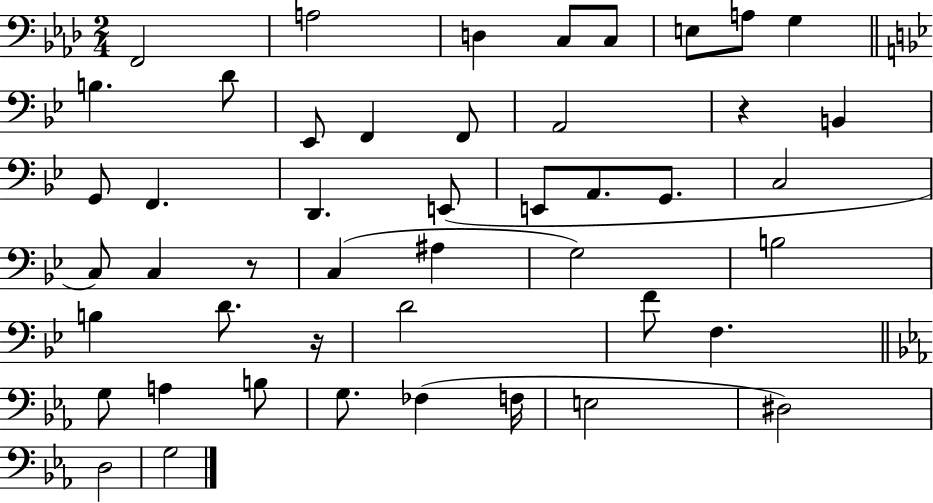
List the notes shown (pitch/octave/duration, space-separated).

F2/h A3/h D3/q C3/e C3/e E3/e A3/e G3/q B3/q. D4/e Eb2/e F2/q F2/e A2/h R/q B2/q G2/e F2/q. D2/q. E2/e E2/e A2/e. G2/e. C3/h C3/e C3/q R/e C3/q A#3/q G3/h B3/h B3/q D4/e. R/s D4/h F4/e F3/q. G3/e A3/q B3/e G3/e. Fb3/q F3/s E3/h D#3/h D3/h G3/h